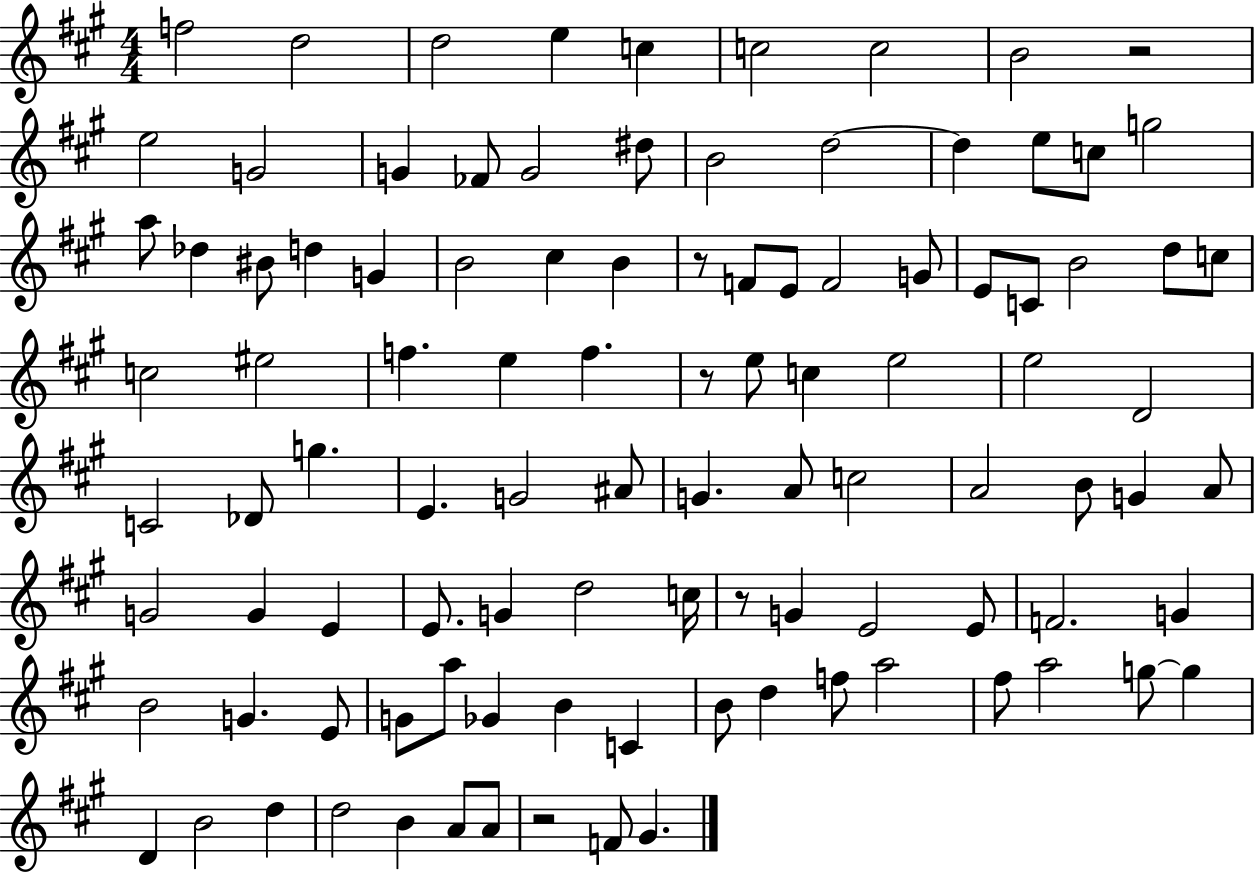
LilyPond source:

{
  \clef treble
  \numericTimeSignature
  \time 4/4
  \key a \major
  f''2 d''2 | d''2 e''4 c''4 | c''2 c''2 | b'2 r2 | \break e''2 g'2 | g'4 fes'8 g'2 dis''8 | b'2 d''2~ | d''4 e''8 c''8 g''2 | \break a''8 des''4 bis'8 d''4 g'4 | b'2 cis''4 b'4 | r8 f'8 e'8 f'2 g'8 | e'8 c'8 b'2 d''8 c''8 | \break c''2 eis''2 | f''4. e''4 f''4. | r8 e''8 c''4 e''2 | e''2 d'2 | \break c'2 des'8 g''4. | e'4. g'2 ais'8 | g'4. a'8 c''2 | a'2 b'8 g'4 a'8 | \break g'2 g'4 e'4 | e'8. g'4 d''2 c''16 | r8 g'4 e'2 e'8 | f'2. g'4 | \break b'2 g'4. e'8 | g'8 a''8 ges'4 b'4 c'4 | b'8 d''4 f''8 a''2 | fis''8 a''2 g''8~ g''4 | \break d'4 b'2 d''4 | d''2 b'4 a'8 a'8 | r2 f'8 gis'4. | \bar "|."
}